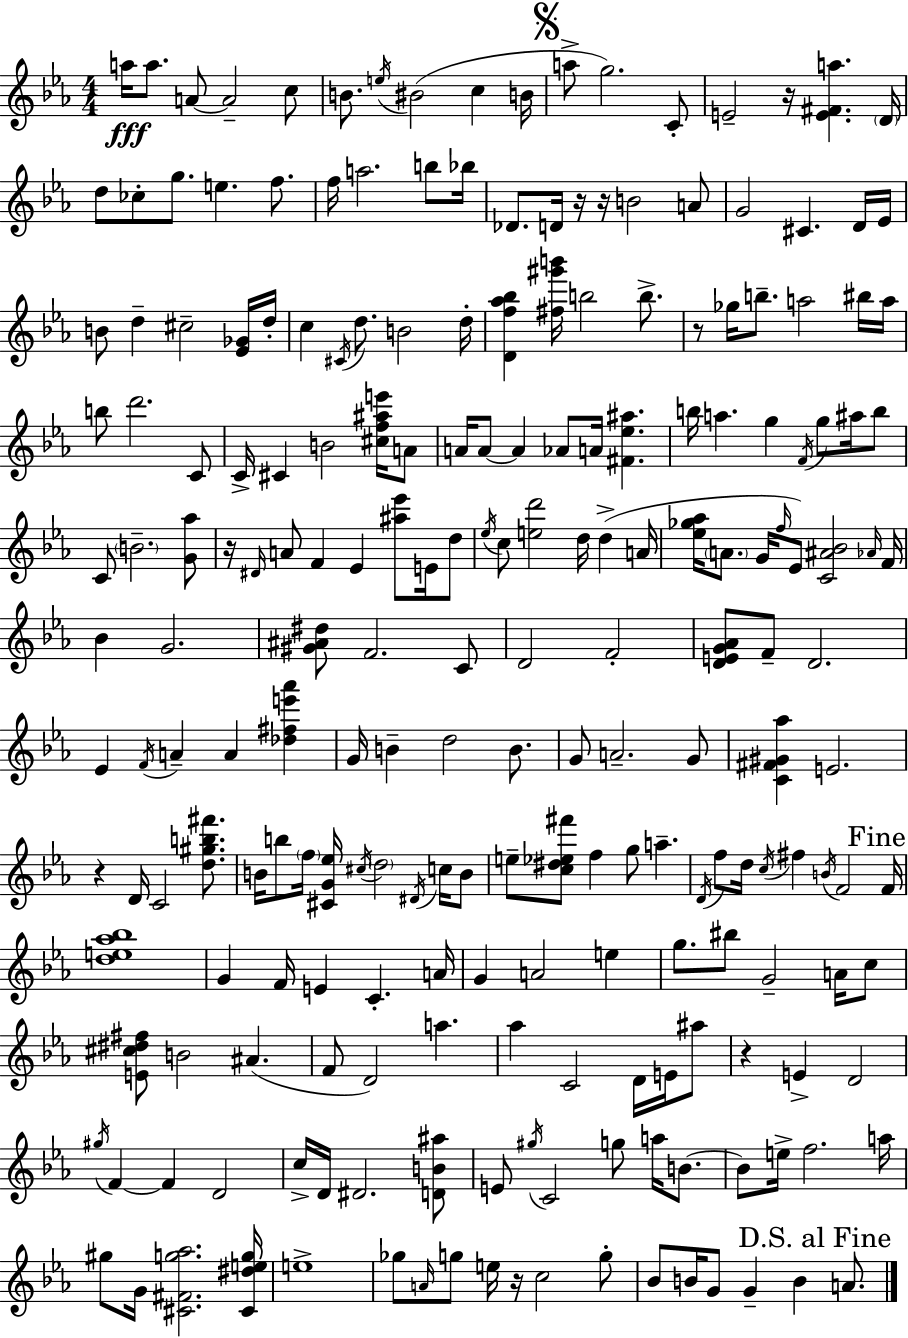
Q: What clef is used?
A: treble